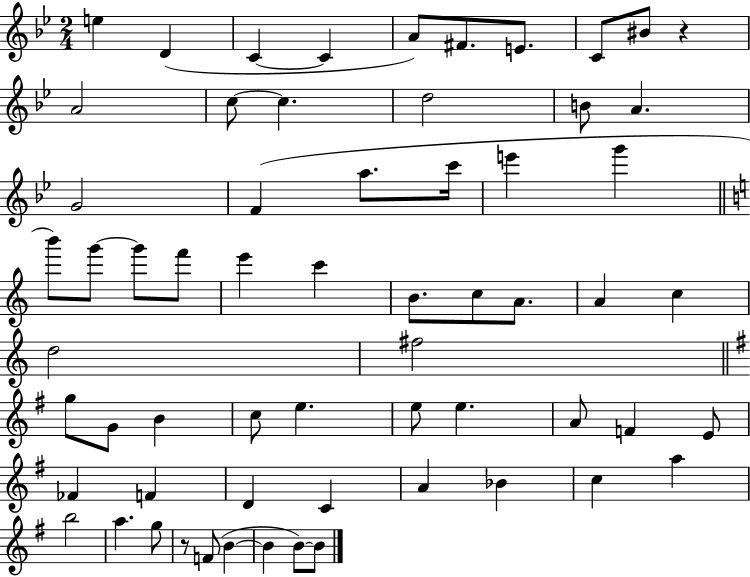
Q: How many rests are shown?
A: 2